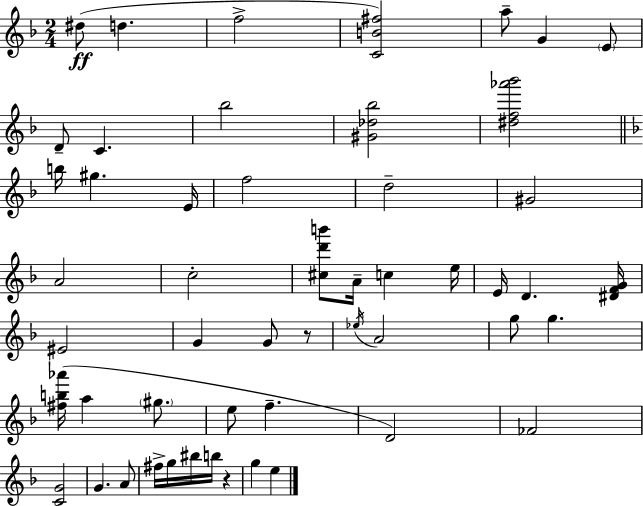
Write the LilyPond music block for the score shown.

{
  \clef treble
  \numericTimeSignature
  \time 2/4
  \key d \minor
  dis''8(\ff d''4. | f''2-> | <c' b' fis''>2) | a''8-- g'4 \parenthesize e'8 | \break d'8-- c'4. | bes''2 | <gis' des'' bes''>2 | <dis'' f'' aes''' bes'''>2 | \break \bar "||" \break \key d \minor b''16 gis''4. e'16 | f''2 | d''2-- | gis'2 | \break a'2 | c''2-. | <cis'' d''' b'''>8 a'16-- c''4 e''16 | e'16 d'4. <dis' f' g'>16 | \break eis'2 | g'4 g'8 r8 | \acciaccatura { ees''16 } a'2 | g''8 g''4. | \break <fis'' b'' aes'''>16( a''4 \parenthesize gis''8. | e''8 f''4.-- | d'2) | fes'2 | \break <c' g'>2 | g'4. a'8 | fis''16-> g''16 bis''16 b''16 r4 | g''4 e''4 | \break \bar "|."
}